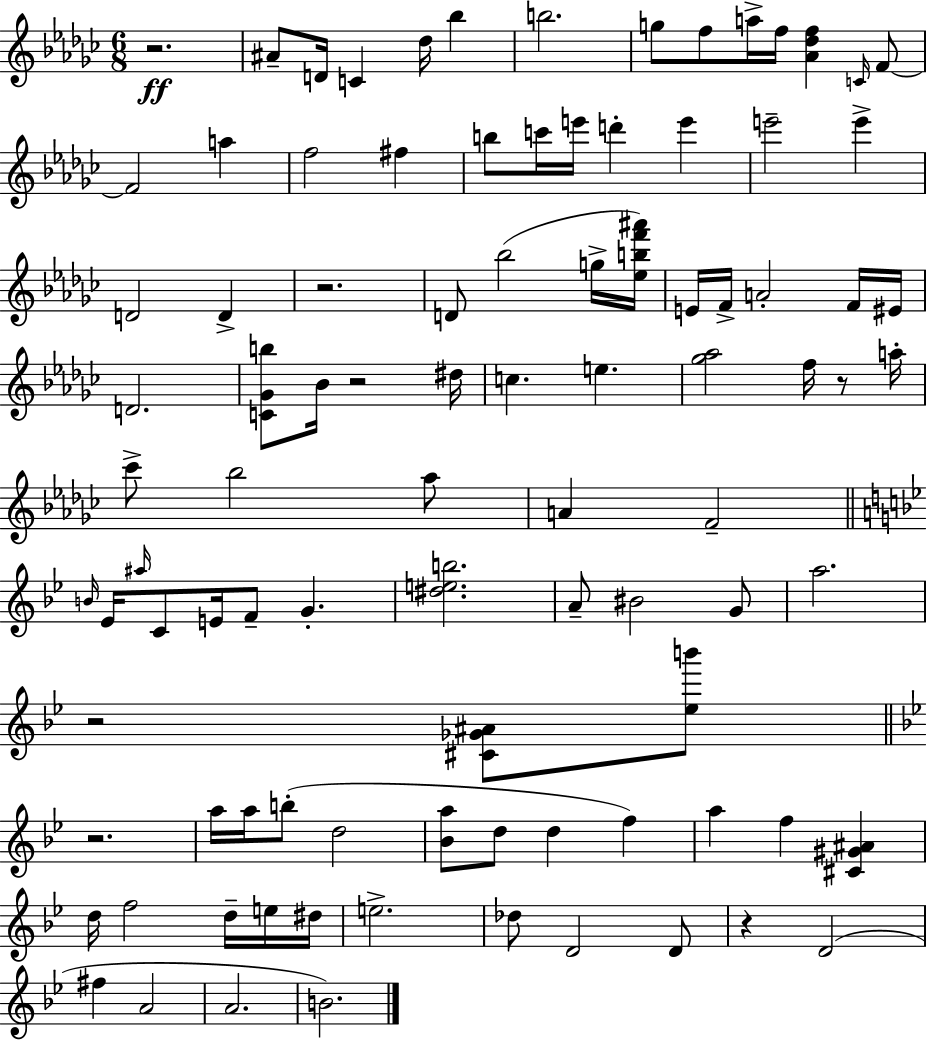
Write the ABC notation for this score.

X:1
T:
M:6/8
L:1/8
K:Ebm
!ff!z6 | !tenuto!^A =D/2 =C2 _d/2 b2 | =b6 | =g f !accent!=a/2 f/2 [_Adf]2 {=C/2} F- |
F4 =a2 | f4 ^f2 | =b =c'/2 =e'/2 .=d'2 =e'2 | !tenuto!=e'4 !accent!=e'2 |
=D4 !accent!=D2 | z6 | =D (b4 !accent!=g/2 [e=bf'^a']/2) | =E/2 !accent!F/2 .=A4 F/2 ^E/2 |
=D6 | [=CG=b] _B/2 z4 ^d/2 | =c3 =e3 | [ga]4 f/2 z .=a/2 |
!accent!c' b4 a | =A2 !tenuto!F4 ||
K:Bb
{=B/2} E/2 {^a/2} C =E/2 !tenuto!F .G3 | [^d=e=b]6 | !tenuto!A ^B4 G | a6 |
z4 [^C_G^A] [e=b'] ||
K:Bb
z6 | a/2 a/2 (.=b d4 | [Ba] d d2 f2) | a2 f2 [^C^G^A]2 |
d/2 f4 !tenuto!d/2 =e/2 ^d/2 | !accent!=e6 | _d =D4 =D | z2 (D4 |
^f2 A4 | A6 | =B6) |]